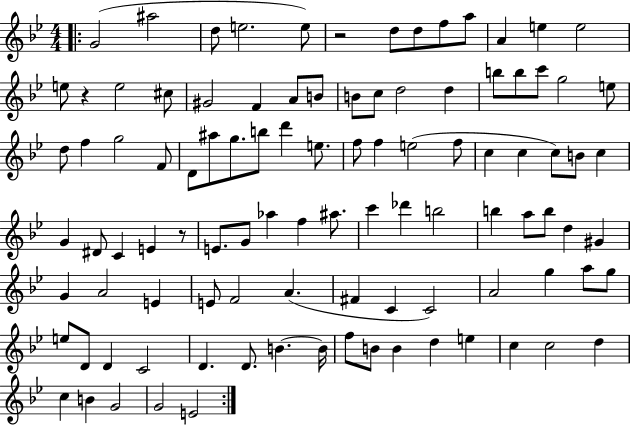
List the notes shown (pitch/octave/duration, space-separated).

G4/h A#5/h D5/e E5/h. E5/e R/h D5/e D5/e F5/e A5/e A4/q E5/q E5/h E5/e R/q E5/h C#5/e G#4/h F4/q A4/e B4/e B4/e C5/e D5/h D5/q B5/e B5/e C6/e G5/h E5/e D5/e F5/q G5/h F4/e D4/e A#5/e G5/e. B5/e D6/q E5/e. F5/e F5/q E5/h F5/e C5/q C5/q C5/e B4/e C5/q G4/q D#4/e C4/q E4/q R/e E4/e. G4/e Ab5/q F5/q A#5/e. C6/q Db6/q B5/h B5/q A5/e B5/e D5/q G#4/q G4/q A4/h E4/q E4/e F4/h A4/q. F#4/q C4/q C4/h A4/h G5/q A5/e G5/e E5/e D4/e D4/q C4/h D4/q. D4/e. B4/q. B4/s F5/e B4/e B4/q D5/q E5/q C5/q C5/h D5/q C5/q B4/q G4/h G4/h E4/h